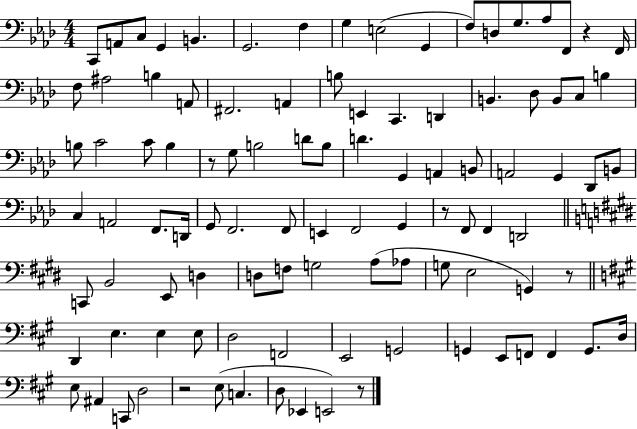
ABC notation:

X:1
T:
M:4/4
L:1/8
K:Ab clef=bass
C,, =A,, C, G,,2 =B,,3 | G,,6 F,2 | G,2 (=E,4 G,,2 | F,) =D, G,3/2 A, F,, z2 F,,/2 |
F, ^A,4 =B,2 =A,, | ^F,,6 =A,,2 | =B, =E,,2 C,,3 =D,,2 | =B,,3 D, =B,, C, =B,2 |
=B, C4 C =B,2 | z G, =B,4 =D =B, | =D3 G,,2 =A,,2 =B,, | =A,,4 G,,2 D,, =B,, |
C,2 =A,,4 F,,3/2 =D,,/2 | G,, F,,6 F,, | =E,,2 F,,4 G,,2 | z F,, F,,2 =D,,4 ||
K:E clef=bass
=C,, B,,4 E,, =D,2 | =D, =F, =G,4 (A, _A, | =G, E,4 =G,,2) z ||
K:A clef=bass
D,,2 E,3 E,2 E, | D,4 =F,,4 | E,,4 =G,,4 | =G,,2 E,, =F,, =F,,2 =G,,3/2 D,/2 |
E, ^A,,2 =C,, D,4 | z4 (E, =C,3 | D, _E,,2 =E,,4) z |]